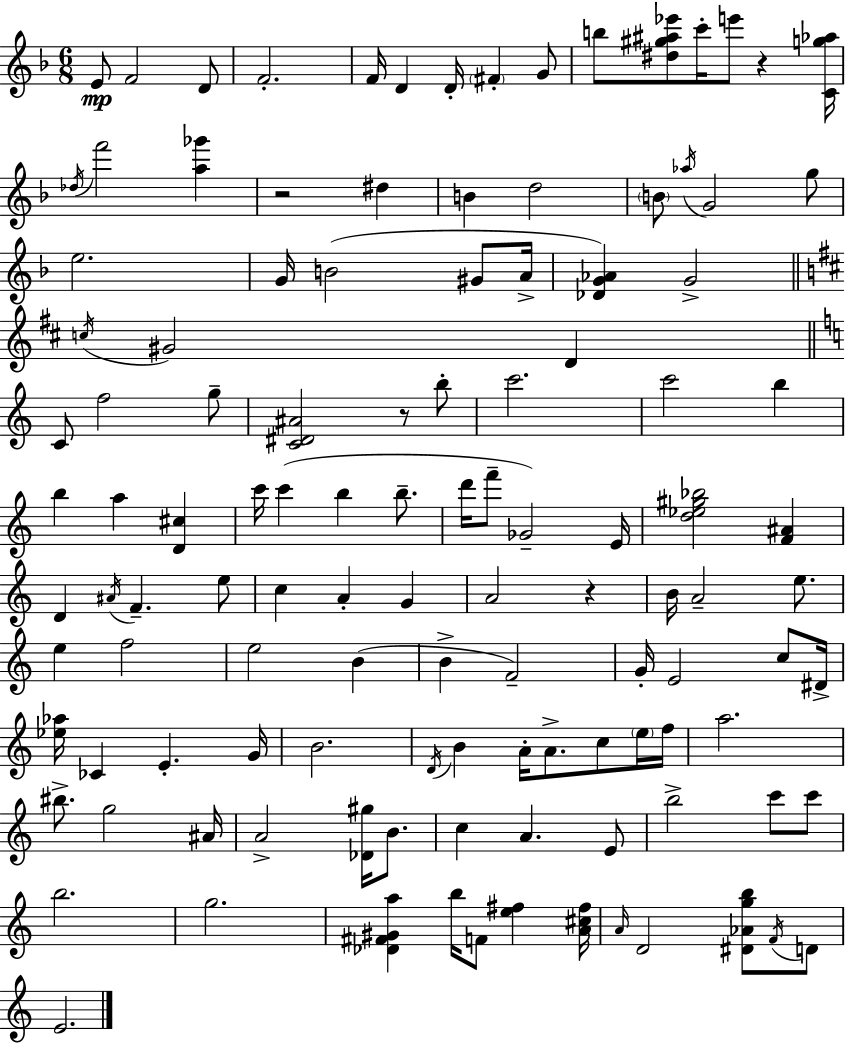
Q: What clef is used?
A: treble